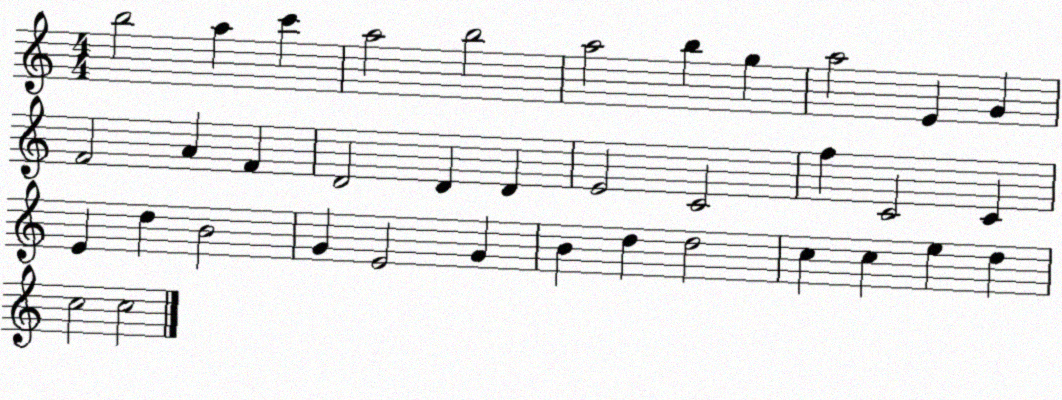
X:1
T:
M:4/4
L:1/8
K:C
b4 a2 c'2 | a4 b4 | a4 b2 g2 | a4 E2 G2 |
F4 A2 F2 | D4 D2 D2 | E4 C4 | f2 C4 C2 |
E2 d2 B4 | G2 E4 G2 | B2 d2 d4 | c2 c2 e2 d2 |
c4 c4 |]